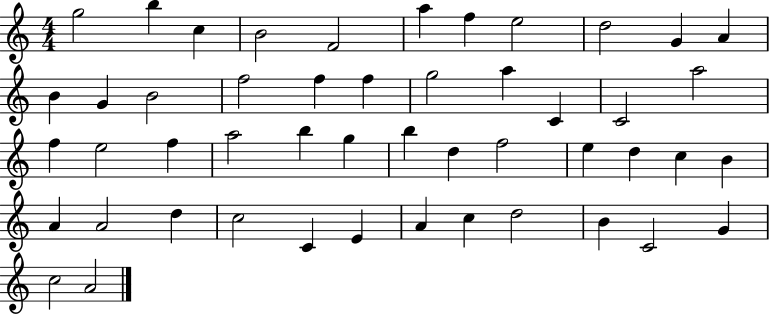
{
  \clef treble
  \numericTimeSignature
  \time 4/4
  \key c \major
  g''2 b''4 c''4 | b'2 f'2 | a''4 f''4 e''2 | d''2 g'4 a'4 | \break b'4 g'4 b'2 | f''2 f''4 f''4 | g''2 a''4 c'4 | c'2 a''2 | \break f''4 e''2 f''4 | a''2 b''4 g''4 | b''4 d''4 f''2 | e''4 d''4 c''4 b'4 | \break a'4 a'2 d''4 | c''2 c'4 e'4 | a'4 c''4 d''2 | b'4 c'2 g'4 | \break c''2 a'2 | \bar "|."
}